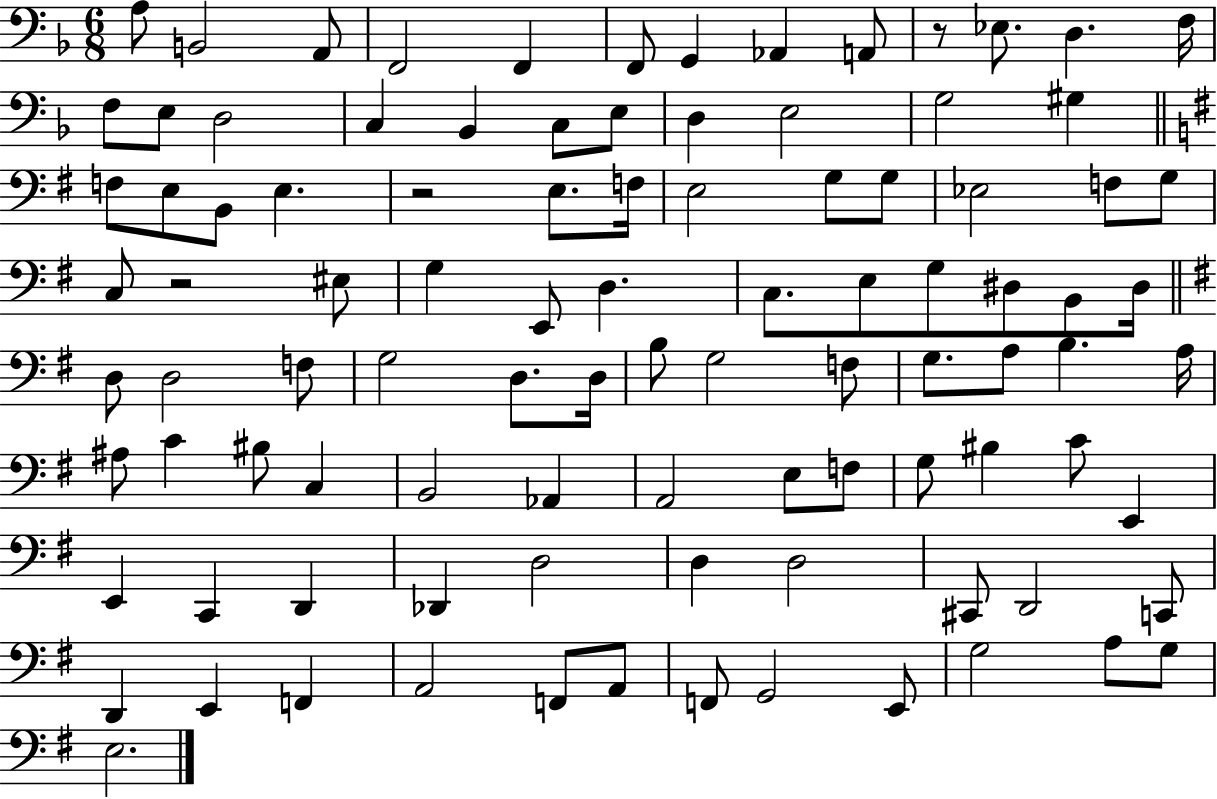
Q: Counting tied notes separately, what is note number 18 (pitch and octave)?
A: C3